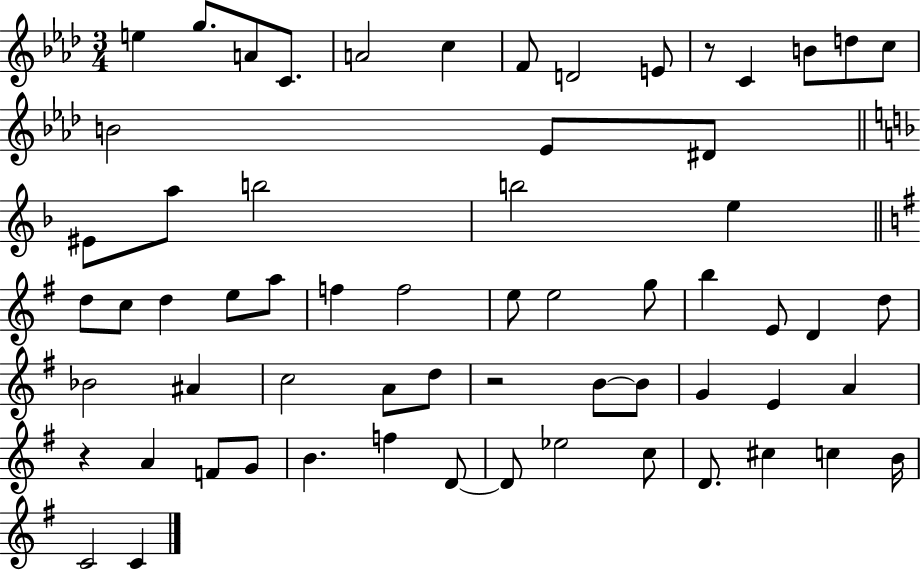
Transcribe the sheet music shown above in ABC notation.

X:1
T:
M:3/4
L:1/8
K:Ab
=e2 g3/2 =A C3/2 | =A4 c2 | F =D4 =E | z C2 =B =d c |
=B4 E ^D ||
K:F
^E a =b4 | =b4 e2 ||
K:G
d c d2 e a | =f2 =f4 | e e4 g | b2 E D2 d |
_B4 ^A2 | c4 A d | z4 B- B | G2 E2 A2 |
z2 A2 =F G | B3 =f2 D- | D _e4 c | D3/2 ^c2 =c2 B/2 |
C4 C2 |]